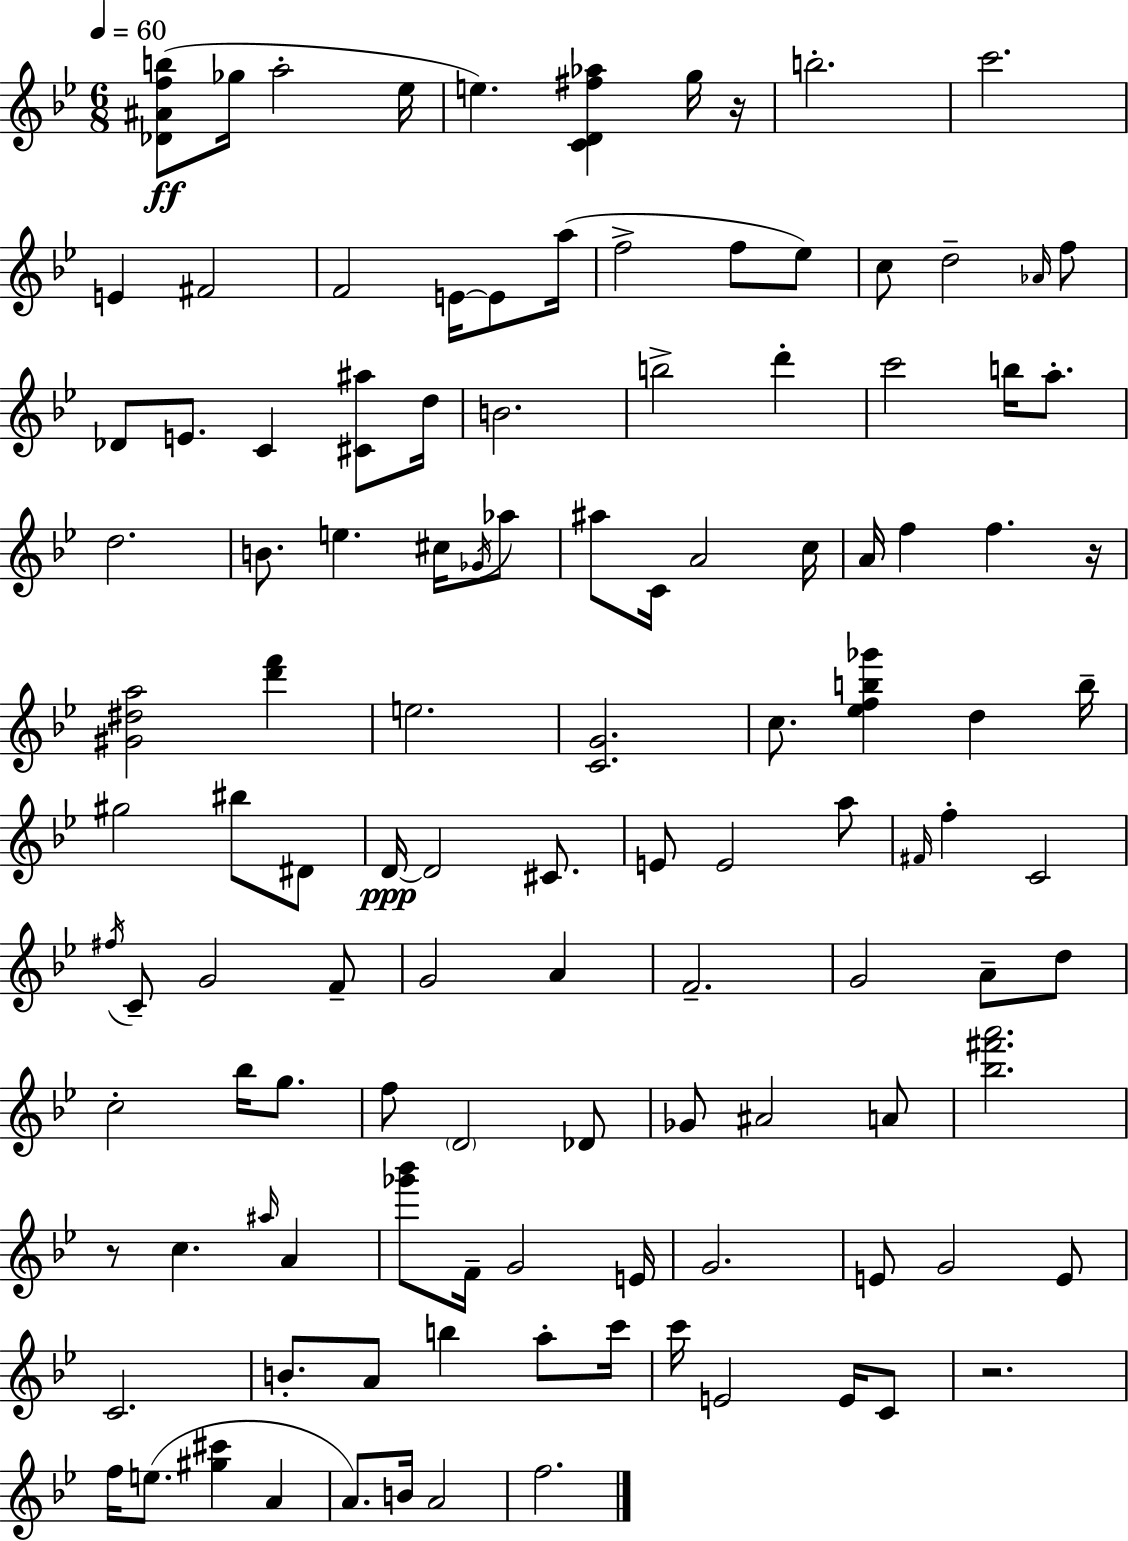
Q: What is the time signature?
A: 6/8